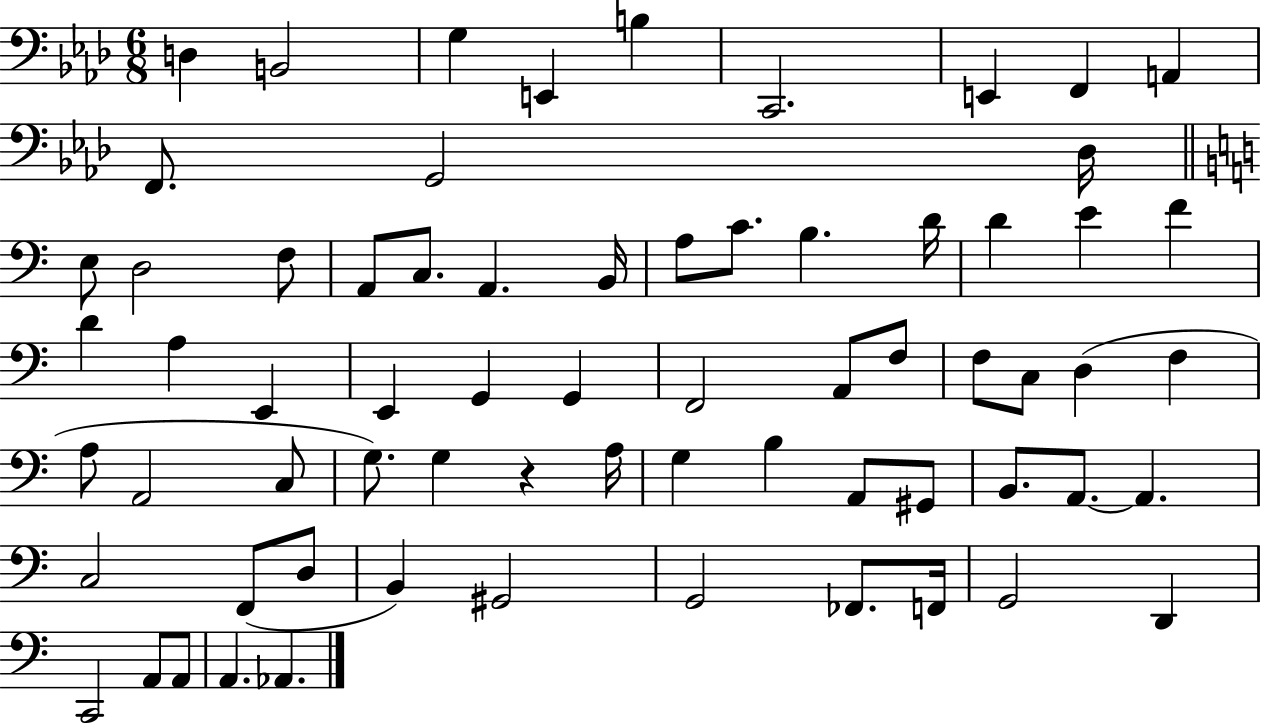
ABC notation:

X:1
T:
M:6/8
L:1/8
K:Ab clef=bass
=D,2 =B,,4 | G,2 =E,,2 =B,2 | C,,6 | =E,,2 F,,2 =A,,2 |
F,,3/2 G,,4 D,/2 ||
K:C clef=bass
E, D,4 F, | A,, C,3/2 A,,3 B,,/2 | A, C3/2 B,3 D/2 | D2 E2 F2 |
D2 A,2 E,,2 | E,,2 G,,2 G,,2 | F,,4 A,, F, | F, C, (D,2 F,2 |
A, A,,4 C, | G,3/2) G,2 z2 A,/2 | G,2 B,2 A,, ^G,, | B,,3/2 A,,3/2- A,,3 |
C,4 (F,, D, | B,,2) ^G,,4 | G,,4 _F,,3/2 =F,,/2 | G,,4 D,,2 |
C,,4 A,, A,, | A,,3 _A,,3 |]